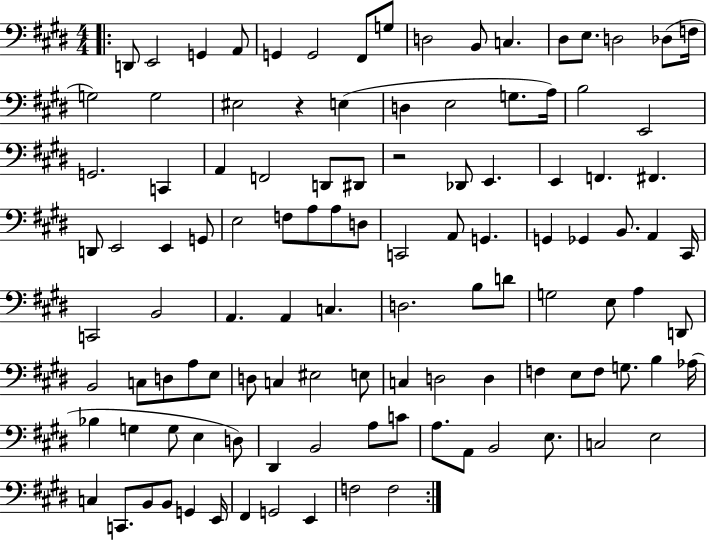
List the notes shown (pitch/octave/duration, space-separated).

D2/e E2/h G2/q A2/e G2/q G2/h F#2/e G3/e D3/h B2/e C3/q. D#3/e E3/e. D3/h Db3/e F3/s G3/h G3/h E#3/h R/q E3/q D3/q E3/h G3/e. A3/s B3/h E2/h G2/h. C2/q A2/q F2/h D2/e D#2/e R/h Db2/e E2/q. E2/q F2/q. F#2/q. D2/e E2/h E2/q G2/e E3/h F3/e A3/e A3/e D3/e C2/h A2/e G2/q. G2/q Gb2/q B2/e. A2/q C#2/s C2/h B2/h A2/q. A2/q C3/q. D3/h. B3/e D4/e G3/h E3/e A3/q D2/e B2/h C3/e D3/e A3/e E3/e D3/e C3/q E#3/h E3/e C3/q D3/h D3/q F3/q E3/e F3/e G3/e. B3/q Ab3/s Bb3/q G3/q G3/e E3/q D3/e D#2/q B2/h A3/e C4/e A3/e. A2/e B2/h E3/e. C3/h E3/h C3/q C2/e. B2/e B2/e G2/q E2/s F#2/q G2/h E2/q F3/h F3/h